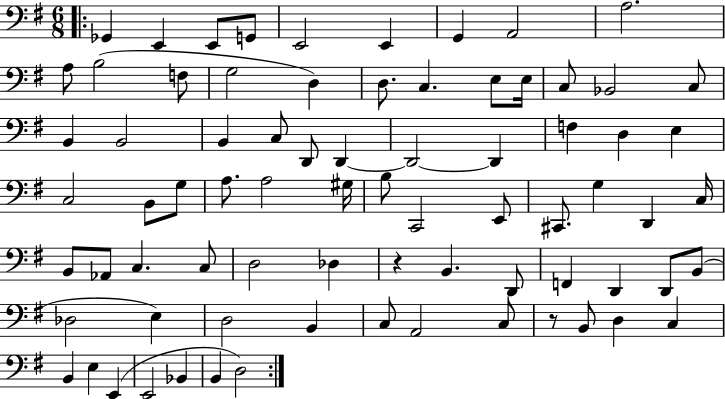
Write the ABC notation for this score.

X:1
T:
M:6/8
L:1/8
K:G clef=bass
|: _G,,2 E,,2 E,, =G,, | E,,4 E,,2 | G,,2 A,,4 | A,6 |
A, (B,4 =F, | G,4 D,2) | D,3/2 C,3 E, E,/2 | C, _B,,4 C, |
B,,2 B,,4 | B,,2 C, D,, D,,2- | D,,4- D,,2 | =F,2 D,2 E,2 |
C,4 B,, G, | A,3/2 A,4 ^G,/2 | B, C,,4 E,, | ^C,,3/2 G,2 D,,2 =C,/2 |
B,, _A,, C,3 C, | D,4 _D,2 | z2 B,,3 D,, | =F,,2 D,,2 D,, (B,, |
_D,4 E,2) | D,4 B,,2 | C, A,,4 C, | z B,, D,2 C,2 |
B,,2 E,2 (E,,2 | E,,4 _B,,2 | B,,2 D,4) :|